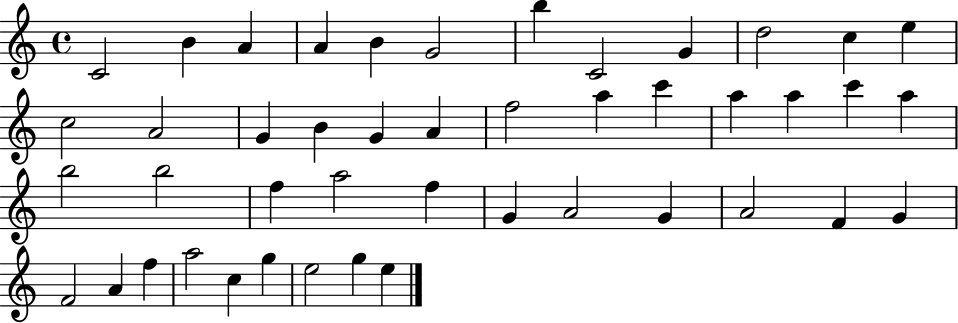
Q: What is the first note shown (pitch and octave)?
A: C4